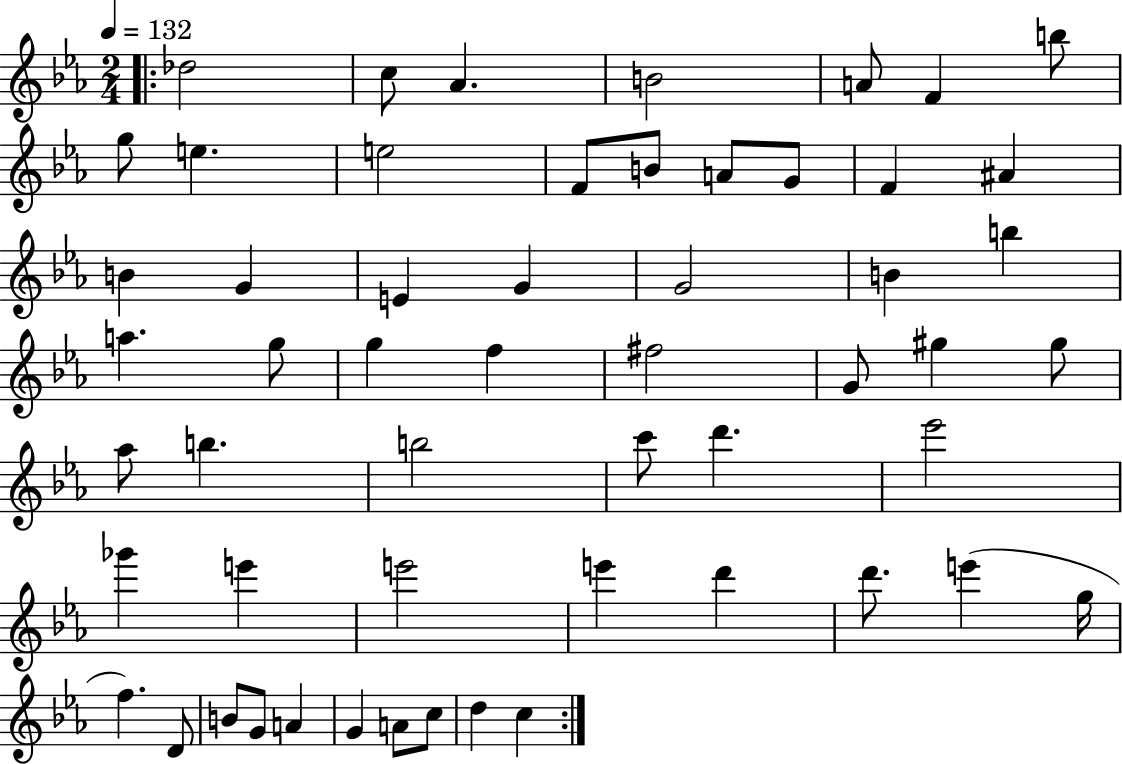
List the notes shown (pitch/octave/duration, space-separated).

Db5/h C5/e Ab4/q. B4/h A4/e F4/q B5/e G5/e E5/q. E5/h F4/e B4/e A4/e G4/e F4/q A#4/q B4/q G4/q E4/q G4/q G4/h B4/q B5/q A5/q. G5/e G5/q F5/q F#5/h G4/e G#5/q G#5/e Ab5/e B5/q. B5/h C6/e D6/q. Eb6/h Gb6/q E6/q E6/h E6/q D6/q D6/e. E6/q G5/s F5/q. D4/e B4/e G4/e A4/q G4/q A4/e C5/e D5/q C5/q